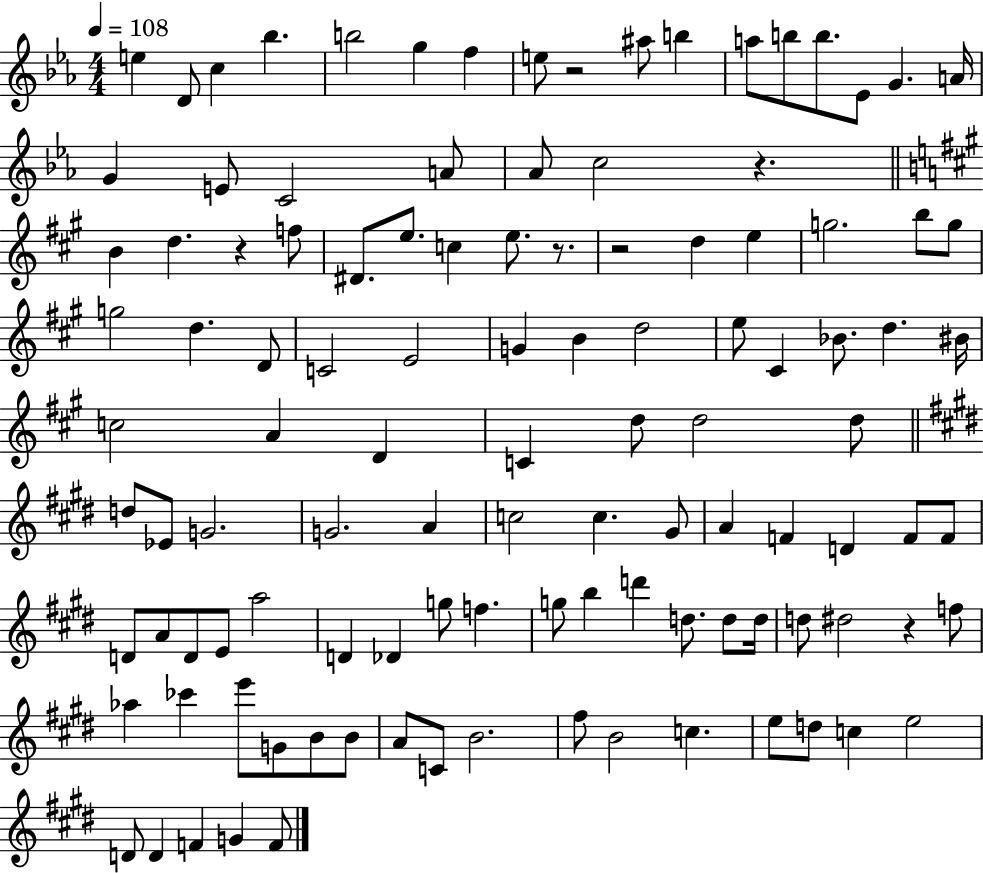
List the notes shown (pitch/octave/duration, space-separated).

E5/q D4/e C5/q Bb5/q. B5/h G5/q F5/q E5/e R/h A#5/e B5/q A5/e B5/e B5/e. Eb4/e G4/q. A4/s G4/q E4/e C4/h A4/e Ab4/e C5/h R/q. B4/q D5/q. R/q F5/e D#4/e. E5/e. C5/q E5/e. R/e. R/h D5/q E5/q G5/h. B5/e G5/e G5/h D5/q. D4/e C4/h E4/h G4/q B4/q D5/h E5/e C#4/q Bb4/e. D5/q. B#4/s C5/h A4/q D4/q C4/q D5/e D5/h D5/e D5/e Eb4/e G4/h. G4/h. A4/q C5/h C5/q. G#4/e A4/q F4/q D4/q F4/e F4/e D4/e A4/e D4/e E4/e A5/h D4/q Db4/q G5/e F5/q. G5/e B5/q D6/q D5/e. D5/e D5/s D5/e D#5/h R/q F5/e Ab5/q Cb6/q E6/e G4/e B4/e B4/e A4/e C4/e B4/h. F#5/e B4/h C5/q. E5/e D5/e C5/q E5/h D4/e D4/q F4/q G4/q F4/e